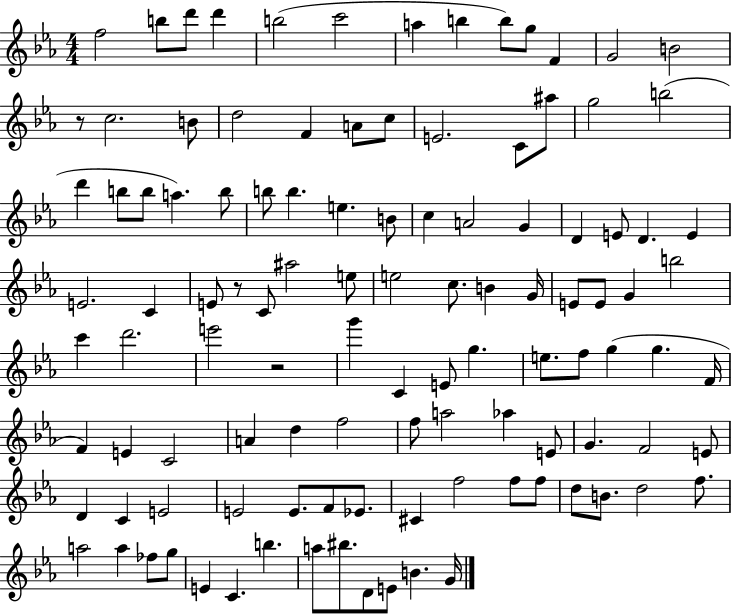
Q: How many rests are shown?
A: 3